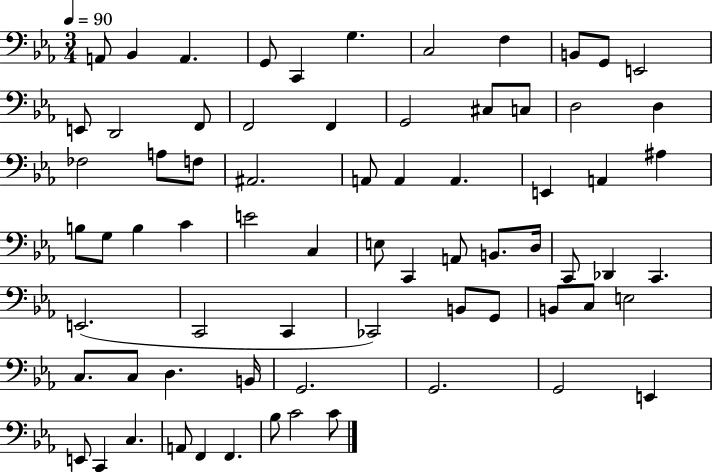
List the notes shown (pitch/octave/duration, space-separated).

A2/e Bb2/q A2/q. G2/e C2/q G3/q. C3/h F3/q B2/e G2/e E2/h E2/e D2/h F2/e F2/h F2/q G2/h C#3/e C3/e D3/h D3/q Fb3/h A3/e F3/e A#2/h. A2/e A2/q A2/q. E2/q A2/q A#3/q B3/e G3/e B3/q C4/q E4/h C3/q E3/e C2/q A2/e B2/e. D3/s C2/e Db2/q C2/q. E2/h. C2/h C2/q Cb2/h B2/e G2/e B2/e C3/e E3/h C3/e. C3/e D3/q. B2/s G2/h. G2/h. G2/h E2/q E2/e C2/q C3/q. A2/e F2/q F2/q. Bb3/e C4/h C4/e